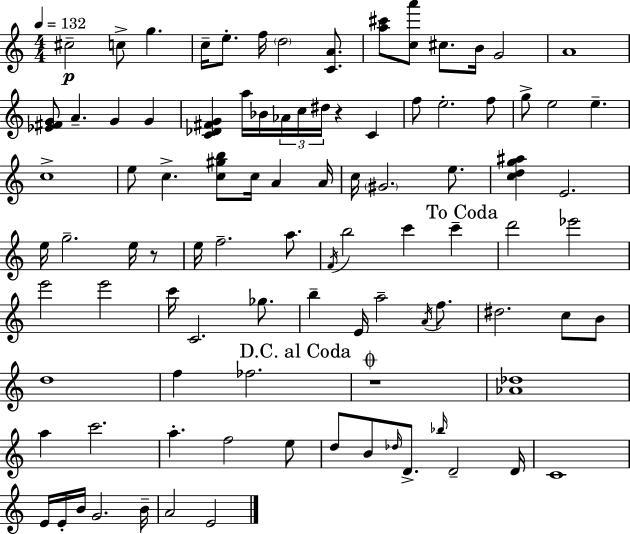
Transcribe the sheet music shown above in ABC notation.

X:1
T:
M:4/4
L:1/8
Q:1/4=132
K:Am
!p!!tenuto!^c4 !accent!=c g3 | !tenuto!c/2 .e3/2 f/2 d4 [CA]3/2 | [a^c'] [=ca'] ^c3/2 B/2 G4 | A8 |
[_E^FG] !tenuto!A3 G2 G2 | [C_D^FG]2 a/2 _B/2 (3_A/2 c/2 ^d/2 z2 C2 | f .e6 f | !accent!g e4 !tenuto!e3 |
!accent!c8 | e !accent!c3 [c^gb] c/2 A2 A/2 | c/2 ^G6 e3/2 | [cdg^a]2 E6 |
e/2 !tenuto!g6 e/2 z | e/2 !tenuto!f6 a3/2 | {/F/2} b4 c'2 !tenuto!c'2 "^To Coda"| d'4 _e'4 |
e'4 e'4 | c'/2 C6 _g3/2 | !tenuto!b2 E/2 !tenuto!a4 {/A/2} f3/2 | ^d6 c B |
d8 | f2 _f6 "^D.C. al Coda"| !coda!z8 | [_A_d]8 |
a2 c'6 | .a3 f4 e | d B {_d/2} !accent!=D3/2 {_b/2} !tenuto!=D4 =D/2 | C8 |
E/2 .E/2 B/2 G6 !tenuto!B/2 | A4 E4 |]